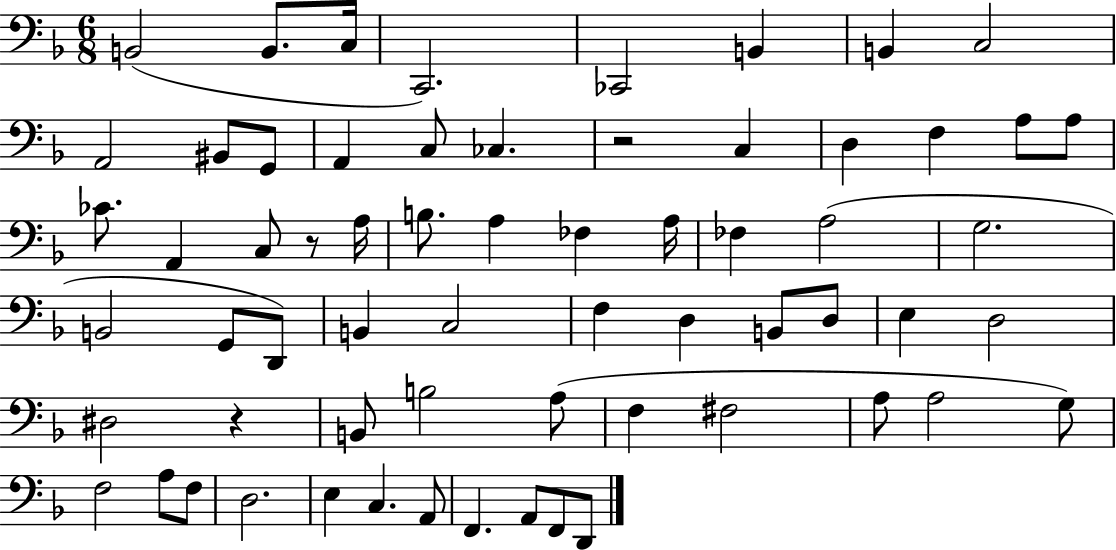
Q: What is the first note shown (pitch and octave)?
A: B2